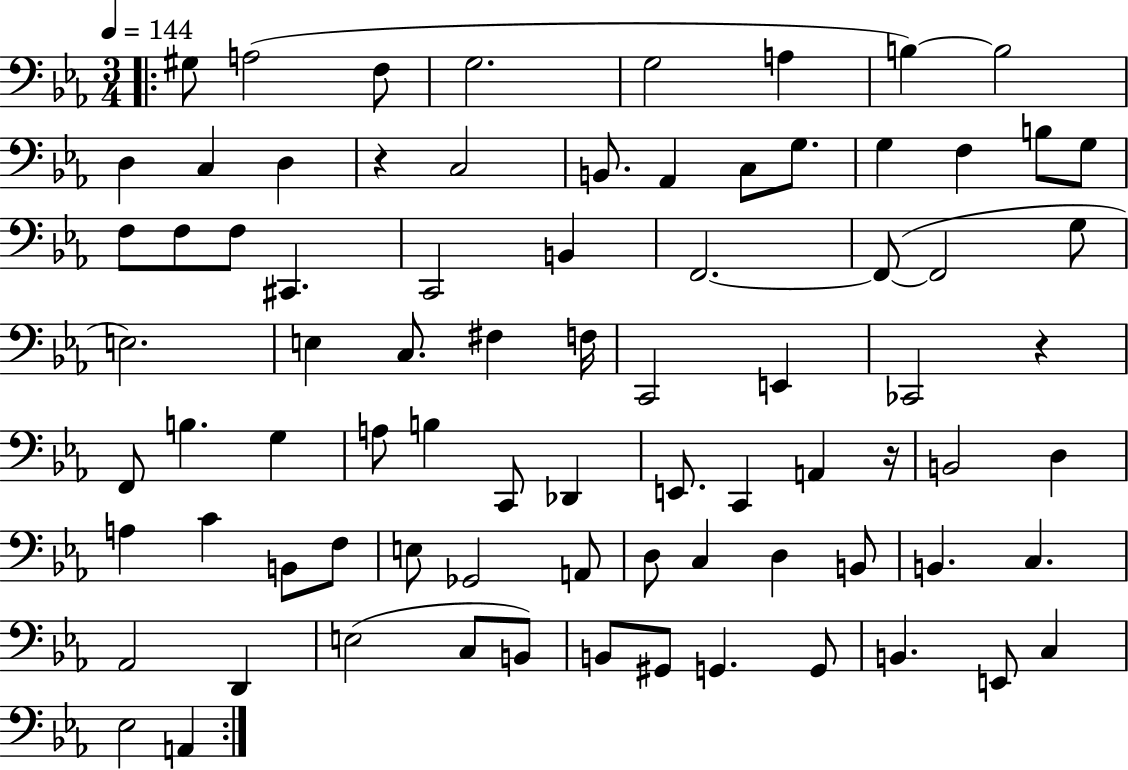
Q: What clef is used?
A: bass